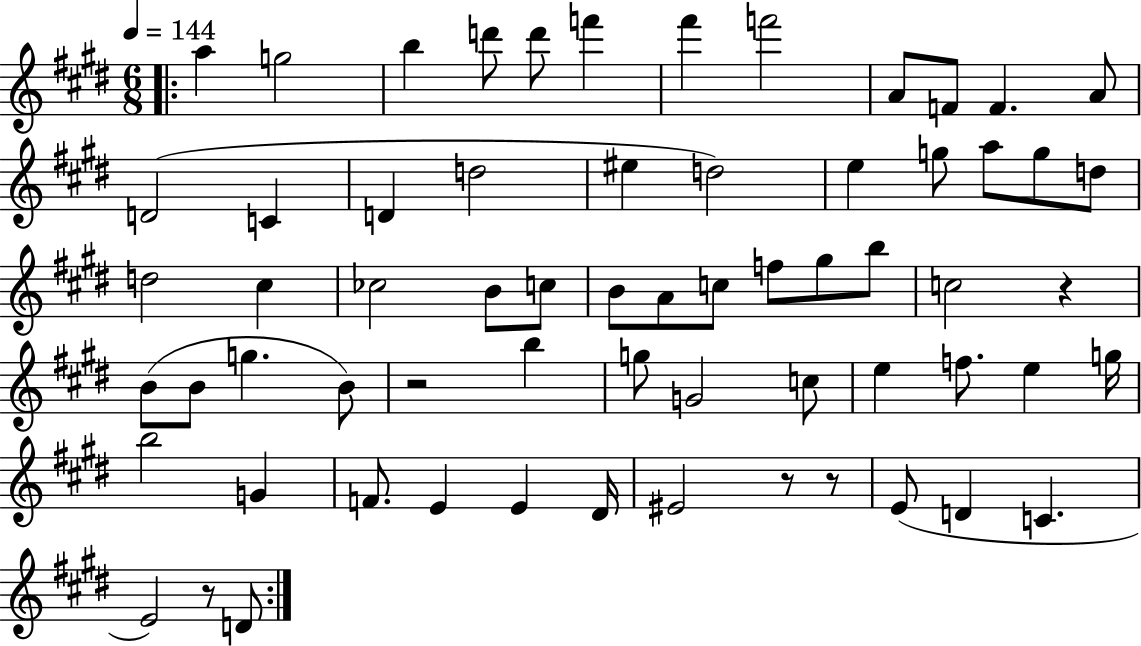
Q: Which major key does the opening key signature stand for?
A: E major